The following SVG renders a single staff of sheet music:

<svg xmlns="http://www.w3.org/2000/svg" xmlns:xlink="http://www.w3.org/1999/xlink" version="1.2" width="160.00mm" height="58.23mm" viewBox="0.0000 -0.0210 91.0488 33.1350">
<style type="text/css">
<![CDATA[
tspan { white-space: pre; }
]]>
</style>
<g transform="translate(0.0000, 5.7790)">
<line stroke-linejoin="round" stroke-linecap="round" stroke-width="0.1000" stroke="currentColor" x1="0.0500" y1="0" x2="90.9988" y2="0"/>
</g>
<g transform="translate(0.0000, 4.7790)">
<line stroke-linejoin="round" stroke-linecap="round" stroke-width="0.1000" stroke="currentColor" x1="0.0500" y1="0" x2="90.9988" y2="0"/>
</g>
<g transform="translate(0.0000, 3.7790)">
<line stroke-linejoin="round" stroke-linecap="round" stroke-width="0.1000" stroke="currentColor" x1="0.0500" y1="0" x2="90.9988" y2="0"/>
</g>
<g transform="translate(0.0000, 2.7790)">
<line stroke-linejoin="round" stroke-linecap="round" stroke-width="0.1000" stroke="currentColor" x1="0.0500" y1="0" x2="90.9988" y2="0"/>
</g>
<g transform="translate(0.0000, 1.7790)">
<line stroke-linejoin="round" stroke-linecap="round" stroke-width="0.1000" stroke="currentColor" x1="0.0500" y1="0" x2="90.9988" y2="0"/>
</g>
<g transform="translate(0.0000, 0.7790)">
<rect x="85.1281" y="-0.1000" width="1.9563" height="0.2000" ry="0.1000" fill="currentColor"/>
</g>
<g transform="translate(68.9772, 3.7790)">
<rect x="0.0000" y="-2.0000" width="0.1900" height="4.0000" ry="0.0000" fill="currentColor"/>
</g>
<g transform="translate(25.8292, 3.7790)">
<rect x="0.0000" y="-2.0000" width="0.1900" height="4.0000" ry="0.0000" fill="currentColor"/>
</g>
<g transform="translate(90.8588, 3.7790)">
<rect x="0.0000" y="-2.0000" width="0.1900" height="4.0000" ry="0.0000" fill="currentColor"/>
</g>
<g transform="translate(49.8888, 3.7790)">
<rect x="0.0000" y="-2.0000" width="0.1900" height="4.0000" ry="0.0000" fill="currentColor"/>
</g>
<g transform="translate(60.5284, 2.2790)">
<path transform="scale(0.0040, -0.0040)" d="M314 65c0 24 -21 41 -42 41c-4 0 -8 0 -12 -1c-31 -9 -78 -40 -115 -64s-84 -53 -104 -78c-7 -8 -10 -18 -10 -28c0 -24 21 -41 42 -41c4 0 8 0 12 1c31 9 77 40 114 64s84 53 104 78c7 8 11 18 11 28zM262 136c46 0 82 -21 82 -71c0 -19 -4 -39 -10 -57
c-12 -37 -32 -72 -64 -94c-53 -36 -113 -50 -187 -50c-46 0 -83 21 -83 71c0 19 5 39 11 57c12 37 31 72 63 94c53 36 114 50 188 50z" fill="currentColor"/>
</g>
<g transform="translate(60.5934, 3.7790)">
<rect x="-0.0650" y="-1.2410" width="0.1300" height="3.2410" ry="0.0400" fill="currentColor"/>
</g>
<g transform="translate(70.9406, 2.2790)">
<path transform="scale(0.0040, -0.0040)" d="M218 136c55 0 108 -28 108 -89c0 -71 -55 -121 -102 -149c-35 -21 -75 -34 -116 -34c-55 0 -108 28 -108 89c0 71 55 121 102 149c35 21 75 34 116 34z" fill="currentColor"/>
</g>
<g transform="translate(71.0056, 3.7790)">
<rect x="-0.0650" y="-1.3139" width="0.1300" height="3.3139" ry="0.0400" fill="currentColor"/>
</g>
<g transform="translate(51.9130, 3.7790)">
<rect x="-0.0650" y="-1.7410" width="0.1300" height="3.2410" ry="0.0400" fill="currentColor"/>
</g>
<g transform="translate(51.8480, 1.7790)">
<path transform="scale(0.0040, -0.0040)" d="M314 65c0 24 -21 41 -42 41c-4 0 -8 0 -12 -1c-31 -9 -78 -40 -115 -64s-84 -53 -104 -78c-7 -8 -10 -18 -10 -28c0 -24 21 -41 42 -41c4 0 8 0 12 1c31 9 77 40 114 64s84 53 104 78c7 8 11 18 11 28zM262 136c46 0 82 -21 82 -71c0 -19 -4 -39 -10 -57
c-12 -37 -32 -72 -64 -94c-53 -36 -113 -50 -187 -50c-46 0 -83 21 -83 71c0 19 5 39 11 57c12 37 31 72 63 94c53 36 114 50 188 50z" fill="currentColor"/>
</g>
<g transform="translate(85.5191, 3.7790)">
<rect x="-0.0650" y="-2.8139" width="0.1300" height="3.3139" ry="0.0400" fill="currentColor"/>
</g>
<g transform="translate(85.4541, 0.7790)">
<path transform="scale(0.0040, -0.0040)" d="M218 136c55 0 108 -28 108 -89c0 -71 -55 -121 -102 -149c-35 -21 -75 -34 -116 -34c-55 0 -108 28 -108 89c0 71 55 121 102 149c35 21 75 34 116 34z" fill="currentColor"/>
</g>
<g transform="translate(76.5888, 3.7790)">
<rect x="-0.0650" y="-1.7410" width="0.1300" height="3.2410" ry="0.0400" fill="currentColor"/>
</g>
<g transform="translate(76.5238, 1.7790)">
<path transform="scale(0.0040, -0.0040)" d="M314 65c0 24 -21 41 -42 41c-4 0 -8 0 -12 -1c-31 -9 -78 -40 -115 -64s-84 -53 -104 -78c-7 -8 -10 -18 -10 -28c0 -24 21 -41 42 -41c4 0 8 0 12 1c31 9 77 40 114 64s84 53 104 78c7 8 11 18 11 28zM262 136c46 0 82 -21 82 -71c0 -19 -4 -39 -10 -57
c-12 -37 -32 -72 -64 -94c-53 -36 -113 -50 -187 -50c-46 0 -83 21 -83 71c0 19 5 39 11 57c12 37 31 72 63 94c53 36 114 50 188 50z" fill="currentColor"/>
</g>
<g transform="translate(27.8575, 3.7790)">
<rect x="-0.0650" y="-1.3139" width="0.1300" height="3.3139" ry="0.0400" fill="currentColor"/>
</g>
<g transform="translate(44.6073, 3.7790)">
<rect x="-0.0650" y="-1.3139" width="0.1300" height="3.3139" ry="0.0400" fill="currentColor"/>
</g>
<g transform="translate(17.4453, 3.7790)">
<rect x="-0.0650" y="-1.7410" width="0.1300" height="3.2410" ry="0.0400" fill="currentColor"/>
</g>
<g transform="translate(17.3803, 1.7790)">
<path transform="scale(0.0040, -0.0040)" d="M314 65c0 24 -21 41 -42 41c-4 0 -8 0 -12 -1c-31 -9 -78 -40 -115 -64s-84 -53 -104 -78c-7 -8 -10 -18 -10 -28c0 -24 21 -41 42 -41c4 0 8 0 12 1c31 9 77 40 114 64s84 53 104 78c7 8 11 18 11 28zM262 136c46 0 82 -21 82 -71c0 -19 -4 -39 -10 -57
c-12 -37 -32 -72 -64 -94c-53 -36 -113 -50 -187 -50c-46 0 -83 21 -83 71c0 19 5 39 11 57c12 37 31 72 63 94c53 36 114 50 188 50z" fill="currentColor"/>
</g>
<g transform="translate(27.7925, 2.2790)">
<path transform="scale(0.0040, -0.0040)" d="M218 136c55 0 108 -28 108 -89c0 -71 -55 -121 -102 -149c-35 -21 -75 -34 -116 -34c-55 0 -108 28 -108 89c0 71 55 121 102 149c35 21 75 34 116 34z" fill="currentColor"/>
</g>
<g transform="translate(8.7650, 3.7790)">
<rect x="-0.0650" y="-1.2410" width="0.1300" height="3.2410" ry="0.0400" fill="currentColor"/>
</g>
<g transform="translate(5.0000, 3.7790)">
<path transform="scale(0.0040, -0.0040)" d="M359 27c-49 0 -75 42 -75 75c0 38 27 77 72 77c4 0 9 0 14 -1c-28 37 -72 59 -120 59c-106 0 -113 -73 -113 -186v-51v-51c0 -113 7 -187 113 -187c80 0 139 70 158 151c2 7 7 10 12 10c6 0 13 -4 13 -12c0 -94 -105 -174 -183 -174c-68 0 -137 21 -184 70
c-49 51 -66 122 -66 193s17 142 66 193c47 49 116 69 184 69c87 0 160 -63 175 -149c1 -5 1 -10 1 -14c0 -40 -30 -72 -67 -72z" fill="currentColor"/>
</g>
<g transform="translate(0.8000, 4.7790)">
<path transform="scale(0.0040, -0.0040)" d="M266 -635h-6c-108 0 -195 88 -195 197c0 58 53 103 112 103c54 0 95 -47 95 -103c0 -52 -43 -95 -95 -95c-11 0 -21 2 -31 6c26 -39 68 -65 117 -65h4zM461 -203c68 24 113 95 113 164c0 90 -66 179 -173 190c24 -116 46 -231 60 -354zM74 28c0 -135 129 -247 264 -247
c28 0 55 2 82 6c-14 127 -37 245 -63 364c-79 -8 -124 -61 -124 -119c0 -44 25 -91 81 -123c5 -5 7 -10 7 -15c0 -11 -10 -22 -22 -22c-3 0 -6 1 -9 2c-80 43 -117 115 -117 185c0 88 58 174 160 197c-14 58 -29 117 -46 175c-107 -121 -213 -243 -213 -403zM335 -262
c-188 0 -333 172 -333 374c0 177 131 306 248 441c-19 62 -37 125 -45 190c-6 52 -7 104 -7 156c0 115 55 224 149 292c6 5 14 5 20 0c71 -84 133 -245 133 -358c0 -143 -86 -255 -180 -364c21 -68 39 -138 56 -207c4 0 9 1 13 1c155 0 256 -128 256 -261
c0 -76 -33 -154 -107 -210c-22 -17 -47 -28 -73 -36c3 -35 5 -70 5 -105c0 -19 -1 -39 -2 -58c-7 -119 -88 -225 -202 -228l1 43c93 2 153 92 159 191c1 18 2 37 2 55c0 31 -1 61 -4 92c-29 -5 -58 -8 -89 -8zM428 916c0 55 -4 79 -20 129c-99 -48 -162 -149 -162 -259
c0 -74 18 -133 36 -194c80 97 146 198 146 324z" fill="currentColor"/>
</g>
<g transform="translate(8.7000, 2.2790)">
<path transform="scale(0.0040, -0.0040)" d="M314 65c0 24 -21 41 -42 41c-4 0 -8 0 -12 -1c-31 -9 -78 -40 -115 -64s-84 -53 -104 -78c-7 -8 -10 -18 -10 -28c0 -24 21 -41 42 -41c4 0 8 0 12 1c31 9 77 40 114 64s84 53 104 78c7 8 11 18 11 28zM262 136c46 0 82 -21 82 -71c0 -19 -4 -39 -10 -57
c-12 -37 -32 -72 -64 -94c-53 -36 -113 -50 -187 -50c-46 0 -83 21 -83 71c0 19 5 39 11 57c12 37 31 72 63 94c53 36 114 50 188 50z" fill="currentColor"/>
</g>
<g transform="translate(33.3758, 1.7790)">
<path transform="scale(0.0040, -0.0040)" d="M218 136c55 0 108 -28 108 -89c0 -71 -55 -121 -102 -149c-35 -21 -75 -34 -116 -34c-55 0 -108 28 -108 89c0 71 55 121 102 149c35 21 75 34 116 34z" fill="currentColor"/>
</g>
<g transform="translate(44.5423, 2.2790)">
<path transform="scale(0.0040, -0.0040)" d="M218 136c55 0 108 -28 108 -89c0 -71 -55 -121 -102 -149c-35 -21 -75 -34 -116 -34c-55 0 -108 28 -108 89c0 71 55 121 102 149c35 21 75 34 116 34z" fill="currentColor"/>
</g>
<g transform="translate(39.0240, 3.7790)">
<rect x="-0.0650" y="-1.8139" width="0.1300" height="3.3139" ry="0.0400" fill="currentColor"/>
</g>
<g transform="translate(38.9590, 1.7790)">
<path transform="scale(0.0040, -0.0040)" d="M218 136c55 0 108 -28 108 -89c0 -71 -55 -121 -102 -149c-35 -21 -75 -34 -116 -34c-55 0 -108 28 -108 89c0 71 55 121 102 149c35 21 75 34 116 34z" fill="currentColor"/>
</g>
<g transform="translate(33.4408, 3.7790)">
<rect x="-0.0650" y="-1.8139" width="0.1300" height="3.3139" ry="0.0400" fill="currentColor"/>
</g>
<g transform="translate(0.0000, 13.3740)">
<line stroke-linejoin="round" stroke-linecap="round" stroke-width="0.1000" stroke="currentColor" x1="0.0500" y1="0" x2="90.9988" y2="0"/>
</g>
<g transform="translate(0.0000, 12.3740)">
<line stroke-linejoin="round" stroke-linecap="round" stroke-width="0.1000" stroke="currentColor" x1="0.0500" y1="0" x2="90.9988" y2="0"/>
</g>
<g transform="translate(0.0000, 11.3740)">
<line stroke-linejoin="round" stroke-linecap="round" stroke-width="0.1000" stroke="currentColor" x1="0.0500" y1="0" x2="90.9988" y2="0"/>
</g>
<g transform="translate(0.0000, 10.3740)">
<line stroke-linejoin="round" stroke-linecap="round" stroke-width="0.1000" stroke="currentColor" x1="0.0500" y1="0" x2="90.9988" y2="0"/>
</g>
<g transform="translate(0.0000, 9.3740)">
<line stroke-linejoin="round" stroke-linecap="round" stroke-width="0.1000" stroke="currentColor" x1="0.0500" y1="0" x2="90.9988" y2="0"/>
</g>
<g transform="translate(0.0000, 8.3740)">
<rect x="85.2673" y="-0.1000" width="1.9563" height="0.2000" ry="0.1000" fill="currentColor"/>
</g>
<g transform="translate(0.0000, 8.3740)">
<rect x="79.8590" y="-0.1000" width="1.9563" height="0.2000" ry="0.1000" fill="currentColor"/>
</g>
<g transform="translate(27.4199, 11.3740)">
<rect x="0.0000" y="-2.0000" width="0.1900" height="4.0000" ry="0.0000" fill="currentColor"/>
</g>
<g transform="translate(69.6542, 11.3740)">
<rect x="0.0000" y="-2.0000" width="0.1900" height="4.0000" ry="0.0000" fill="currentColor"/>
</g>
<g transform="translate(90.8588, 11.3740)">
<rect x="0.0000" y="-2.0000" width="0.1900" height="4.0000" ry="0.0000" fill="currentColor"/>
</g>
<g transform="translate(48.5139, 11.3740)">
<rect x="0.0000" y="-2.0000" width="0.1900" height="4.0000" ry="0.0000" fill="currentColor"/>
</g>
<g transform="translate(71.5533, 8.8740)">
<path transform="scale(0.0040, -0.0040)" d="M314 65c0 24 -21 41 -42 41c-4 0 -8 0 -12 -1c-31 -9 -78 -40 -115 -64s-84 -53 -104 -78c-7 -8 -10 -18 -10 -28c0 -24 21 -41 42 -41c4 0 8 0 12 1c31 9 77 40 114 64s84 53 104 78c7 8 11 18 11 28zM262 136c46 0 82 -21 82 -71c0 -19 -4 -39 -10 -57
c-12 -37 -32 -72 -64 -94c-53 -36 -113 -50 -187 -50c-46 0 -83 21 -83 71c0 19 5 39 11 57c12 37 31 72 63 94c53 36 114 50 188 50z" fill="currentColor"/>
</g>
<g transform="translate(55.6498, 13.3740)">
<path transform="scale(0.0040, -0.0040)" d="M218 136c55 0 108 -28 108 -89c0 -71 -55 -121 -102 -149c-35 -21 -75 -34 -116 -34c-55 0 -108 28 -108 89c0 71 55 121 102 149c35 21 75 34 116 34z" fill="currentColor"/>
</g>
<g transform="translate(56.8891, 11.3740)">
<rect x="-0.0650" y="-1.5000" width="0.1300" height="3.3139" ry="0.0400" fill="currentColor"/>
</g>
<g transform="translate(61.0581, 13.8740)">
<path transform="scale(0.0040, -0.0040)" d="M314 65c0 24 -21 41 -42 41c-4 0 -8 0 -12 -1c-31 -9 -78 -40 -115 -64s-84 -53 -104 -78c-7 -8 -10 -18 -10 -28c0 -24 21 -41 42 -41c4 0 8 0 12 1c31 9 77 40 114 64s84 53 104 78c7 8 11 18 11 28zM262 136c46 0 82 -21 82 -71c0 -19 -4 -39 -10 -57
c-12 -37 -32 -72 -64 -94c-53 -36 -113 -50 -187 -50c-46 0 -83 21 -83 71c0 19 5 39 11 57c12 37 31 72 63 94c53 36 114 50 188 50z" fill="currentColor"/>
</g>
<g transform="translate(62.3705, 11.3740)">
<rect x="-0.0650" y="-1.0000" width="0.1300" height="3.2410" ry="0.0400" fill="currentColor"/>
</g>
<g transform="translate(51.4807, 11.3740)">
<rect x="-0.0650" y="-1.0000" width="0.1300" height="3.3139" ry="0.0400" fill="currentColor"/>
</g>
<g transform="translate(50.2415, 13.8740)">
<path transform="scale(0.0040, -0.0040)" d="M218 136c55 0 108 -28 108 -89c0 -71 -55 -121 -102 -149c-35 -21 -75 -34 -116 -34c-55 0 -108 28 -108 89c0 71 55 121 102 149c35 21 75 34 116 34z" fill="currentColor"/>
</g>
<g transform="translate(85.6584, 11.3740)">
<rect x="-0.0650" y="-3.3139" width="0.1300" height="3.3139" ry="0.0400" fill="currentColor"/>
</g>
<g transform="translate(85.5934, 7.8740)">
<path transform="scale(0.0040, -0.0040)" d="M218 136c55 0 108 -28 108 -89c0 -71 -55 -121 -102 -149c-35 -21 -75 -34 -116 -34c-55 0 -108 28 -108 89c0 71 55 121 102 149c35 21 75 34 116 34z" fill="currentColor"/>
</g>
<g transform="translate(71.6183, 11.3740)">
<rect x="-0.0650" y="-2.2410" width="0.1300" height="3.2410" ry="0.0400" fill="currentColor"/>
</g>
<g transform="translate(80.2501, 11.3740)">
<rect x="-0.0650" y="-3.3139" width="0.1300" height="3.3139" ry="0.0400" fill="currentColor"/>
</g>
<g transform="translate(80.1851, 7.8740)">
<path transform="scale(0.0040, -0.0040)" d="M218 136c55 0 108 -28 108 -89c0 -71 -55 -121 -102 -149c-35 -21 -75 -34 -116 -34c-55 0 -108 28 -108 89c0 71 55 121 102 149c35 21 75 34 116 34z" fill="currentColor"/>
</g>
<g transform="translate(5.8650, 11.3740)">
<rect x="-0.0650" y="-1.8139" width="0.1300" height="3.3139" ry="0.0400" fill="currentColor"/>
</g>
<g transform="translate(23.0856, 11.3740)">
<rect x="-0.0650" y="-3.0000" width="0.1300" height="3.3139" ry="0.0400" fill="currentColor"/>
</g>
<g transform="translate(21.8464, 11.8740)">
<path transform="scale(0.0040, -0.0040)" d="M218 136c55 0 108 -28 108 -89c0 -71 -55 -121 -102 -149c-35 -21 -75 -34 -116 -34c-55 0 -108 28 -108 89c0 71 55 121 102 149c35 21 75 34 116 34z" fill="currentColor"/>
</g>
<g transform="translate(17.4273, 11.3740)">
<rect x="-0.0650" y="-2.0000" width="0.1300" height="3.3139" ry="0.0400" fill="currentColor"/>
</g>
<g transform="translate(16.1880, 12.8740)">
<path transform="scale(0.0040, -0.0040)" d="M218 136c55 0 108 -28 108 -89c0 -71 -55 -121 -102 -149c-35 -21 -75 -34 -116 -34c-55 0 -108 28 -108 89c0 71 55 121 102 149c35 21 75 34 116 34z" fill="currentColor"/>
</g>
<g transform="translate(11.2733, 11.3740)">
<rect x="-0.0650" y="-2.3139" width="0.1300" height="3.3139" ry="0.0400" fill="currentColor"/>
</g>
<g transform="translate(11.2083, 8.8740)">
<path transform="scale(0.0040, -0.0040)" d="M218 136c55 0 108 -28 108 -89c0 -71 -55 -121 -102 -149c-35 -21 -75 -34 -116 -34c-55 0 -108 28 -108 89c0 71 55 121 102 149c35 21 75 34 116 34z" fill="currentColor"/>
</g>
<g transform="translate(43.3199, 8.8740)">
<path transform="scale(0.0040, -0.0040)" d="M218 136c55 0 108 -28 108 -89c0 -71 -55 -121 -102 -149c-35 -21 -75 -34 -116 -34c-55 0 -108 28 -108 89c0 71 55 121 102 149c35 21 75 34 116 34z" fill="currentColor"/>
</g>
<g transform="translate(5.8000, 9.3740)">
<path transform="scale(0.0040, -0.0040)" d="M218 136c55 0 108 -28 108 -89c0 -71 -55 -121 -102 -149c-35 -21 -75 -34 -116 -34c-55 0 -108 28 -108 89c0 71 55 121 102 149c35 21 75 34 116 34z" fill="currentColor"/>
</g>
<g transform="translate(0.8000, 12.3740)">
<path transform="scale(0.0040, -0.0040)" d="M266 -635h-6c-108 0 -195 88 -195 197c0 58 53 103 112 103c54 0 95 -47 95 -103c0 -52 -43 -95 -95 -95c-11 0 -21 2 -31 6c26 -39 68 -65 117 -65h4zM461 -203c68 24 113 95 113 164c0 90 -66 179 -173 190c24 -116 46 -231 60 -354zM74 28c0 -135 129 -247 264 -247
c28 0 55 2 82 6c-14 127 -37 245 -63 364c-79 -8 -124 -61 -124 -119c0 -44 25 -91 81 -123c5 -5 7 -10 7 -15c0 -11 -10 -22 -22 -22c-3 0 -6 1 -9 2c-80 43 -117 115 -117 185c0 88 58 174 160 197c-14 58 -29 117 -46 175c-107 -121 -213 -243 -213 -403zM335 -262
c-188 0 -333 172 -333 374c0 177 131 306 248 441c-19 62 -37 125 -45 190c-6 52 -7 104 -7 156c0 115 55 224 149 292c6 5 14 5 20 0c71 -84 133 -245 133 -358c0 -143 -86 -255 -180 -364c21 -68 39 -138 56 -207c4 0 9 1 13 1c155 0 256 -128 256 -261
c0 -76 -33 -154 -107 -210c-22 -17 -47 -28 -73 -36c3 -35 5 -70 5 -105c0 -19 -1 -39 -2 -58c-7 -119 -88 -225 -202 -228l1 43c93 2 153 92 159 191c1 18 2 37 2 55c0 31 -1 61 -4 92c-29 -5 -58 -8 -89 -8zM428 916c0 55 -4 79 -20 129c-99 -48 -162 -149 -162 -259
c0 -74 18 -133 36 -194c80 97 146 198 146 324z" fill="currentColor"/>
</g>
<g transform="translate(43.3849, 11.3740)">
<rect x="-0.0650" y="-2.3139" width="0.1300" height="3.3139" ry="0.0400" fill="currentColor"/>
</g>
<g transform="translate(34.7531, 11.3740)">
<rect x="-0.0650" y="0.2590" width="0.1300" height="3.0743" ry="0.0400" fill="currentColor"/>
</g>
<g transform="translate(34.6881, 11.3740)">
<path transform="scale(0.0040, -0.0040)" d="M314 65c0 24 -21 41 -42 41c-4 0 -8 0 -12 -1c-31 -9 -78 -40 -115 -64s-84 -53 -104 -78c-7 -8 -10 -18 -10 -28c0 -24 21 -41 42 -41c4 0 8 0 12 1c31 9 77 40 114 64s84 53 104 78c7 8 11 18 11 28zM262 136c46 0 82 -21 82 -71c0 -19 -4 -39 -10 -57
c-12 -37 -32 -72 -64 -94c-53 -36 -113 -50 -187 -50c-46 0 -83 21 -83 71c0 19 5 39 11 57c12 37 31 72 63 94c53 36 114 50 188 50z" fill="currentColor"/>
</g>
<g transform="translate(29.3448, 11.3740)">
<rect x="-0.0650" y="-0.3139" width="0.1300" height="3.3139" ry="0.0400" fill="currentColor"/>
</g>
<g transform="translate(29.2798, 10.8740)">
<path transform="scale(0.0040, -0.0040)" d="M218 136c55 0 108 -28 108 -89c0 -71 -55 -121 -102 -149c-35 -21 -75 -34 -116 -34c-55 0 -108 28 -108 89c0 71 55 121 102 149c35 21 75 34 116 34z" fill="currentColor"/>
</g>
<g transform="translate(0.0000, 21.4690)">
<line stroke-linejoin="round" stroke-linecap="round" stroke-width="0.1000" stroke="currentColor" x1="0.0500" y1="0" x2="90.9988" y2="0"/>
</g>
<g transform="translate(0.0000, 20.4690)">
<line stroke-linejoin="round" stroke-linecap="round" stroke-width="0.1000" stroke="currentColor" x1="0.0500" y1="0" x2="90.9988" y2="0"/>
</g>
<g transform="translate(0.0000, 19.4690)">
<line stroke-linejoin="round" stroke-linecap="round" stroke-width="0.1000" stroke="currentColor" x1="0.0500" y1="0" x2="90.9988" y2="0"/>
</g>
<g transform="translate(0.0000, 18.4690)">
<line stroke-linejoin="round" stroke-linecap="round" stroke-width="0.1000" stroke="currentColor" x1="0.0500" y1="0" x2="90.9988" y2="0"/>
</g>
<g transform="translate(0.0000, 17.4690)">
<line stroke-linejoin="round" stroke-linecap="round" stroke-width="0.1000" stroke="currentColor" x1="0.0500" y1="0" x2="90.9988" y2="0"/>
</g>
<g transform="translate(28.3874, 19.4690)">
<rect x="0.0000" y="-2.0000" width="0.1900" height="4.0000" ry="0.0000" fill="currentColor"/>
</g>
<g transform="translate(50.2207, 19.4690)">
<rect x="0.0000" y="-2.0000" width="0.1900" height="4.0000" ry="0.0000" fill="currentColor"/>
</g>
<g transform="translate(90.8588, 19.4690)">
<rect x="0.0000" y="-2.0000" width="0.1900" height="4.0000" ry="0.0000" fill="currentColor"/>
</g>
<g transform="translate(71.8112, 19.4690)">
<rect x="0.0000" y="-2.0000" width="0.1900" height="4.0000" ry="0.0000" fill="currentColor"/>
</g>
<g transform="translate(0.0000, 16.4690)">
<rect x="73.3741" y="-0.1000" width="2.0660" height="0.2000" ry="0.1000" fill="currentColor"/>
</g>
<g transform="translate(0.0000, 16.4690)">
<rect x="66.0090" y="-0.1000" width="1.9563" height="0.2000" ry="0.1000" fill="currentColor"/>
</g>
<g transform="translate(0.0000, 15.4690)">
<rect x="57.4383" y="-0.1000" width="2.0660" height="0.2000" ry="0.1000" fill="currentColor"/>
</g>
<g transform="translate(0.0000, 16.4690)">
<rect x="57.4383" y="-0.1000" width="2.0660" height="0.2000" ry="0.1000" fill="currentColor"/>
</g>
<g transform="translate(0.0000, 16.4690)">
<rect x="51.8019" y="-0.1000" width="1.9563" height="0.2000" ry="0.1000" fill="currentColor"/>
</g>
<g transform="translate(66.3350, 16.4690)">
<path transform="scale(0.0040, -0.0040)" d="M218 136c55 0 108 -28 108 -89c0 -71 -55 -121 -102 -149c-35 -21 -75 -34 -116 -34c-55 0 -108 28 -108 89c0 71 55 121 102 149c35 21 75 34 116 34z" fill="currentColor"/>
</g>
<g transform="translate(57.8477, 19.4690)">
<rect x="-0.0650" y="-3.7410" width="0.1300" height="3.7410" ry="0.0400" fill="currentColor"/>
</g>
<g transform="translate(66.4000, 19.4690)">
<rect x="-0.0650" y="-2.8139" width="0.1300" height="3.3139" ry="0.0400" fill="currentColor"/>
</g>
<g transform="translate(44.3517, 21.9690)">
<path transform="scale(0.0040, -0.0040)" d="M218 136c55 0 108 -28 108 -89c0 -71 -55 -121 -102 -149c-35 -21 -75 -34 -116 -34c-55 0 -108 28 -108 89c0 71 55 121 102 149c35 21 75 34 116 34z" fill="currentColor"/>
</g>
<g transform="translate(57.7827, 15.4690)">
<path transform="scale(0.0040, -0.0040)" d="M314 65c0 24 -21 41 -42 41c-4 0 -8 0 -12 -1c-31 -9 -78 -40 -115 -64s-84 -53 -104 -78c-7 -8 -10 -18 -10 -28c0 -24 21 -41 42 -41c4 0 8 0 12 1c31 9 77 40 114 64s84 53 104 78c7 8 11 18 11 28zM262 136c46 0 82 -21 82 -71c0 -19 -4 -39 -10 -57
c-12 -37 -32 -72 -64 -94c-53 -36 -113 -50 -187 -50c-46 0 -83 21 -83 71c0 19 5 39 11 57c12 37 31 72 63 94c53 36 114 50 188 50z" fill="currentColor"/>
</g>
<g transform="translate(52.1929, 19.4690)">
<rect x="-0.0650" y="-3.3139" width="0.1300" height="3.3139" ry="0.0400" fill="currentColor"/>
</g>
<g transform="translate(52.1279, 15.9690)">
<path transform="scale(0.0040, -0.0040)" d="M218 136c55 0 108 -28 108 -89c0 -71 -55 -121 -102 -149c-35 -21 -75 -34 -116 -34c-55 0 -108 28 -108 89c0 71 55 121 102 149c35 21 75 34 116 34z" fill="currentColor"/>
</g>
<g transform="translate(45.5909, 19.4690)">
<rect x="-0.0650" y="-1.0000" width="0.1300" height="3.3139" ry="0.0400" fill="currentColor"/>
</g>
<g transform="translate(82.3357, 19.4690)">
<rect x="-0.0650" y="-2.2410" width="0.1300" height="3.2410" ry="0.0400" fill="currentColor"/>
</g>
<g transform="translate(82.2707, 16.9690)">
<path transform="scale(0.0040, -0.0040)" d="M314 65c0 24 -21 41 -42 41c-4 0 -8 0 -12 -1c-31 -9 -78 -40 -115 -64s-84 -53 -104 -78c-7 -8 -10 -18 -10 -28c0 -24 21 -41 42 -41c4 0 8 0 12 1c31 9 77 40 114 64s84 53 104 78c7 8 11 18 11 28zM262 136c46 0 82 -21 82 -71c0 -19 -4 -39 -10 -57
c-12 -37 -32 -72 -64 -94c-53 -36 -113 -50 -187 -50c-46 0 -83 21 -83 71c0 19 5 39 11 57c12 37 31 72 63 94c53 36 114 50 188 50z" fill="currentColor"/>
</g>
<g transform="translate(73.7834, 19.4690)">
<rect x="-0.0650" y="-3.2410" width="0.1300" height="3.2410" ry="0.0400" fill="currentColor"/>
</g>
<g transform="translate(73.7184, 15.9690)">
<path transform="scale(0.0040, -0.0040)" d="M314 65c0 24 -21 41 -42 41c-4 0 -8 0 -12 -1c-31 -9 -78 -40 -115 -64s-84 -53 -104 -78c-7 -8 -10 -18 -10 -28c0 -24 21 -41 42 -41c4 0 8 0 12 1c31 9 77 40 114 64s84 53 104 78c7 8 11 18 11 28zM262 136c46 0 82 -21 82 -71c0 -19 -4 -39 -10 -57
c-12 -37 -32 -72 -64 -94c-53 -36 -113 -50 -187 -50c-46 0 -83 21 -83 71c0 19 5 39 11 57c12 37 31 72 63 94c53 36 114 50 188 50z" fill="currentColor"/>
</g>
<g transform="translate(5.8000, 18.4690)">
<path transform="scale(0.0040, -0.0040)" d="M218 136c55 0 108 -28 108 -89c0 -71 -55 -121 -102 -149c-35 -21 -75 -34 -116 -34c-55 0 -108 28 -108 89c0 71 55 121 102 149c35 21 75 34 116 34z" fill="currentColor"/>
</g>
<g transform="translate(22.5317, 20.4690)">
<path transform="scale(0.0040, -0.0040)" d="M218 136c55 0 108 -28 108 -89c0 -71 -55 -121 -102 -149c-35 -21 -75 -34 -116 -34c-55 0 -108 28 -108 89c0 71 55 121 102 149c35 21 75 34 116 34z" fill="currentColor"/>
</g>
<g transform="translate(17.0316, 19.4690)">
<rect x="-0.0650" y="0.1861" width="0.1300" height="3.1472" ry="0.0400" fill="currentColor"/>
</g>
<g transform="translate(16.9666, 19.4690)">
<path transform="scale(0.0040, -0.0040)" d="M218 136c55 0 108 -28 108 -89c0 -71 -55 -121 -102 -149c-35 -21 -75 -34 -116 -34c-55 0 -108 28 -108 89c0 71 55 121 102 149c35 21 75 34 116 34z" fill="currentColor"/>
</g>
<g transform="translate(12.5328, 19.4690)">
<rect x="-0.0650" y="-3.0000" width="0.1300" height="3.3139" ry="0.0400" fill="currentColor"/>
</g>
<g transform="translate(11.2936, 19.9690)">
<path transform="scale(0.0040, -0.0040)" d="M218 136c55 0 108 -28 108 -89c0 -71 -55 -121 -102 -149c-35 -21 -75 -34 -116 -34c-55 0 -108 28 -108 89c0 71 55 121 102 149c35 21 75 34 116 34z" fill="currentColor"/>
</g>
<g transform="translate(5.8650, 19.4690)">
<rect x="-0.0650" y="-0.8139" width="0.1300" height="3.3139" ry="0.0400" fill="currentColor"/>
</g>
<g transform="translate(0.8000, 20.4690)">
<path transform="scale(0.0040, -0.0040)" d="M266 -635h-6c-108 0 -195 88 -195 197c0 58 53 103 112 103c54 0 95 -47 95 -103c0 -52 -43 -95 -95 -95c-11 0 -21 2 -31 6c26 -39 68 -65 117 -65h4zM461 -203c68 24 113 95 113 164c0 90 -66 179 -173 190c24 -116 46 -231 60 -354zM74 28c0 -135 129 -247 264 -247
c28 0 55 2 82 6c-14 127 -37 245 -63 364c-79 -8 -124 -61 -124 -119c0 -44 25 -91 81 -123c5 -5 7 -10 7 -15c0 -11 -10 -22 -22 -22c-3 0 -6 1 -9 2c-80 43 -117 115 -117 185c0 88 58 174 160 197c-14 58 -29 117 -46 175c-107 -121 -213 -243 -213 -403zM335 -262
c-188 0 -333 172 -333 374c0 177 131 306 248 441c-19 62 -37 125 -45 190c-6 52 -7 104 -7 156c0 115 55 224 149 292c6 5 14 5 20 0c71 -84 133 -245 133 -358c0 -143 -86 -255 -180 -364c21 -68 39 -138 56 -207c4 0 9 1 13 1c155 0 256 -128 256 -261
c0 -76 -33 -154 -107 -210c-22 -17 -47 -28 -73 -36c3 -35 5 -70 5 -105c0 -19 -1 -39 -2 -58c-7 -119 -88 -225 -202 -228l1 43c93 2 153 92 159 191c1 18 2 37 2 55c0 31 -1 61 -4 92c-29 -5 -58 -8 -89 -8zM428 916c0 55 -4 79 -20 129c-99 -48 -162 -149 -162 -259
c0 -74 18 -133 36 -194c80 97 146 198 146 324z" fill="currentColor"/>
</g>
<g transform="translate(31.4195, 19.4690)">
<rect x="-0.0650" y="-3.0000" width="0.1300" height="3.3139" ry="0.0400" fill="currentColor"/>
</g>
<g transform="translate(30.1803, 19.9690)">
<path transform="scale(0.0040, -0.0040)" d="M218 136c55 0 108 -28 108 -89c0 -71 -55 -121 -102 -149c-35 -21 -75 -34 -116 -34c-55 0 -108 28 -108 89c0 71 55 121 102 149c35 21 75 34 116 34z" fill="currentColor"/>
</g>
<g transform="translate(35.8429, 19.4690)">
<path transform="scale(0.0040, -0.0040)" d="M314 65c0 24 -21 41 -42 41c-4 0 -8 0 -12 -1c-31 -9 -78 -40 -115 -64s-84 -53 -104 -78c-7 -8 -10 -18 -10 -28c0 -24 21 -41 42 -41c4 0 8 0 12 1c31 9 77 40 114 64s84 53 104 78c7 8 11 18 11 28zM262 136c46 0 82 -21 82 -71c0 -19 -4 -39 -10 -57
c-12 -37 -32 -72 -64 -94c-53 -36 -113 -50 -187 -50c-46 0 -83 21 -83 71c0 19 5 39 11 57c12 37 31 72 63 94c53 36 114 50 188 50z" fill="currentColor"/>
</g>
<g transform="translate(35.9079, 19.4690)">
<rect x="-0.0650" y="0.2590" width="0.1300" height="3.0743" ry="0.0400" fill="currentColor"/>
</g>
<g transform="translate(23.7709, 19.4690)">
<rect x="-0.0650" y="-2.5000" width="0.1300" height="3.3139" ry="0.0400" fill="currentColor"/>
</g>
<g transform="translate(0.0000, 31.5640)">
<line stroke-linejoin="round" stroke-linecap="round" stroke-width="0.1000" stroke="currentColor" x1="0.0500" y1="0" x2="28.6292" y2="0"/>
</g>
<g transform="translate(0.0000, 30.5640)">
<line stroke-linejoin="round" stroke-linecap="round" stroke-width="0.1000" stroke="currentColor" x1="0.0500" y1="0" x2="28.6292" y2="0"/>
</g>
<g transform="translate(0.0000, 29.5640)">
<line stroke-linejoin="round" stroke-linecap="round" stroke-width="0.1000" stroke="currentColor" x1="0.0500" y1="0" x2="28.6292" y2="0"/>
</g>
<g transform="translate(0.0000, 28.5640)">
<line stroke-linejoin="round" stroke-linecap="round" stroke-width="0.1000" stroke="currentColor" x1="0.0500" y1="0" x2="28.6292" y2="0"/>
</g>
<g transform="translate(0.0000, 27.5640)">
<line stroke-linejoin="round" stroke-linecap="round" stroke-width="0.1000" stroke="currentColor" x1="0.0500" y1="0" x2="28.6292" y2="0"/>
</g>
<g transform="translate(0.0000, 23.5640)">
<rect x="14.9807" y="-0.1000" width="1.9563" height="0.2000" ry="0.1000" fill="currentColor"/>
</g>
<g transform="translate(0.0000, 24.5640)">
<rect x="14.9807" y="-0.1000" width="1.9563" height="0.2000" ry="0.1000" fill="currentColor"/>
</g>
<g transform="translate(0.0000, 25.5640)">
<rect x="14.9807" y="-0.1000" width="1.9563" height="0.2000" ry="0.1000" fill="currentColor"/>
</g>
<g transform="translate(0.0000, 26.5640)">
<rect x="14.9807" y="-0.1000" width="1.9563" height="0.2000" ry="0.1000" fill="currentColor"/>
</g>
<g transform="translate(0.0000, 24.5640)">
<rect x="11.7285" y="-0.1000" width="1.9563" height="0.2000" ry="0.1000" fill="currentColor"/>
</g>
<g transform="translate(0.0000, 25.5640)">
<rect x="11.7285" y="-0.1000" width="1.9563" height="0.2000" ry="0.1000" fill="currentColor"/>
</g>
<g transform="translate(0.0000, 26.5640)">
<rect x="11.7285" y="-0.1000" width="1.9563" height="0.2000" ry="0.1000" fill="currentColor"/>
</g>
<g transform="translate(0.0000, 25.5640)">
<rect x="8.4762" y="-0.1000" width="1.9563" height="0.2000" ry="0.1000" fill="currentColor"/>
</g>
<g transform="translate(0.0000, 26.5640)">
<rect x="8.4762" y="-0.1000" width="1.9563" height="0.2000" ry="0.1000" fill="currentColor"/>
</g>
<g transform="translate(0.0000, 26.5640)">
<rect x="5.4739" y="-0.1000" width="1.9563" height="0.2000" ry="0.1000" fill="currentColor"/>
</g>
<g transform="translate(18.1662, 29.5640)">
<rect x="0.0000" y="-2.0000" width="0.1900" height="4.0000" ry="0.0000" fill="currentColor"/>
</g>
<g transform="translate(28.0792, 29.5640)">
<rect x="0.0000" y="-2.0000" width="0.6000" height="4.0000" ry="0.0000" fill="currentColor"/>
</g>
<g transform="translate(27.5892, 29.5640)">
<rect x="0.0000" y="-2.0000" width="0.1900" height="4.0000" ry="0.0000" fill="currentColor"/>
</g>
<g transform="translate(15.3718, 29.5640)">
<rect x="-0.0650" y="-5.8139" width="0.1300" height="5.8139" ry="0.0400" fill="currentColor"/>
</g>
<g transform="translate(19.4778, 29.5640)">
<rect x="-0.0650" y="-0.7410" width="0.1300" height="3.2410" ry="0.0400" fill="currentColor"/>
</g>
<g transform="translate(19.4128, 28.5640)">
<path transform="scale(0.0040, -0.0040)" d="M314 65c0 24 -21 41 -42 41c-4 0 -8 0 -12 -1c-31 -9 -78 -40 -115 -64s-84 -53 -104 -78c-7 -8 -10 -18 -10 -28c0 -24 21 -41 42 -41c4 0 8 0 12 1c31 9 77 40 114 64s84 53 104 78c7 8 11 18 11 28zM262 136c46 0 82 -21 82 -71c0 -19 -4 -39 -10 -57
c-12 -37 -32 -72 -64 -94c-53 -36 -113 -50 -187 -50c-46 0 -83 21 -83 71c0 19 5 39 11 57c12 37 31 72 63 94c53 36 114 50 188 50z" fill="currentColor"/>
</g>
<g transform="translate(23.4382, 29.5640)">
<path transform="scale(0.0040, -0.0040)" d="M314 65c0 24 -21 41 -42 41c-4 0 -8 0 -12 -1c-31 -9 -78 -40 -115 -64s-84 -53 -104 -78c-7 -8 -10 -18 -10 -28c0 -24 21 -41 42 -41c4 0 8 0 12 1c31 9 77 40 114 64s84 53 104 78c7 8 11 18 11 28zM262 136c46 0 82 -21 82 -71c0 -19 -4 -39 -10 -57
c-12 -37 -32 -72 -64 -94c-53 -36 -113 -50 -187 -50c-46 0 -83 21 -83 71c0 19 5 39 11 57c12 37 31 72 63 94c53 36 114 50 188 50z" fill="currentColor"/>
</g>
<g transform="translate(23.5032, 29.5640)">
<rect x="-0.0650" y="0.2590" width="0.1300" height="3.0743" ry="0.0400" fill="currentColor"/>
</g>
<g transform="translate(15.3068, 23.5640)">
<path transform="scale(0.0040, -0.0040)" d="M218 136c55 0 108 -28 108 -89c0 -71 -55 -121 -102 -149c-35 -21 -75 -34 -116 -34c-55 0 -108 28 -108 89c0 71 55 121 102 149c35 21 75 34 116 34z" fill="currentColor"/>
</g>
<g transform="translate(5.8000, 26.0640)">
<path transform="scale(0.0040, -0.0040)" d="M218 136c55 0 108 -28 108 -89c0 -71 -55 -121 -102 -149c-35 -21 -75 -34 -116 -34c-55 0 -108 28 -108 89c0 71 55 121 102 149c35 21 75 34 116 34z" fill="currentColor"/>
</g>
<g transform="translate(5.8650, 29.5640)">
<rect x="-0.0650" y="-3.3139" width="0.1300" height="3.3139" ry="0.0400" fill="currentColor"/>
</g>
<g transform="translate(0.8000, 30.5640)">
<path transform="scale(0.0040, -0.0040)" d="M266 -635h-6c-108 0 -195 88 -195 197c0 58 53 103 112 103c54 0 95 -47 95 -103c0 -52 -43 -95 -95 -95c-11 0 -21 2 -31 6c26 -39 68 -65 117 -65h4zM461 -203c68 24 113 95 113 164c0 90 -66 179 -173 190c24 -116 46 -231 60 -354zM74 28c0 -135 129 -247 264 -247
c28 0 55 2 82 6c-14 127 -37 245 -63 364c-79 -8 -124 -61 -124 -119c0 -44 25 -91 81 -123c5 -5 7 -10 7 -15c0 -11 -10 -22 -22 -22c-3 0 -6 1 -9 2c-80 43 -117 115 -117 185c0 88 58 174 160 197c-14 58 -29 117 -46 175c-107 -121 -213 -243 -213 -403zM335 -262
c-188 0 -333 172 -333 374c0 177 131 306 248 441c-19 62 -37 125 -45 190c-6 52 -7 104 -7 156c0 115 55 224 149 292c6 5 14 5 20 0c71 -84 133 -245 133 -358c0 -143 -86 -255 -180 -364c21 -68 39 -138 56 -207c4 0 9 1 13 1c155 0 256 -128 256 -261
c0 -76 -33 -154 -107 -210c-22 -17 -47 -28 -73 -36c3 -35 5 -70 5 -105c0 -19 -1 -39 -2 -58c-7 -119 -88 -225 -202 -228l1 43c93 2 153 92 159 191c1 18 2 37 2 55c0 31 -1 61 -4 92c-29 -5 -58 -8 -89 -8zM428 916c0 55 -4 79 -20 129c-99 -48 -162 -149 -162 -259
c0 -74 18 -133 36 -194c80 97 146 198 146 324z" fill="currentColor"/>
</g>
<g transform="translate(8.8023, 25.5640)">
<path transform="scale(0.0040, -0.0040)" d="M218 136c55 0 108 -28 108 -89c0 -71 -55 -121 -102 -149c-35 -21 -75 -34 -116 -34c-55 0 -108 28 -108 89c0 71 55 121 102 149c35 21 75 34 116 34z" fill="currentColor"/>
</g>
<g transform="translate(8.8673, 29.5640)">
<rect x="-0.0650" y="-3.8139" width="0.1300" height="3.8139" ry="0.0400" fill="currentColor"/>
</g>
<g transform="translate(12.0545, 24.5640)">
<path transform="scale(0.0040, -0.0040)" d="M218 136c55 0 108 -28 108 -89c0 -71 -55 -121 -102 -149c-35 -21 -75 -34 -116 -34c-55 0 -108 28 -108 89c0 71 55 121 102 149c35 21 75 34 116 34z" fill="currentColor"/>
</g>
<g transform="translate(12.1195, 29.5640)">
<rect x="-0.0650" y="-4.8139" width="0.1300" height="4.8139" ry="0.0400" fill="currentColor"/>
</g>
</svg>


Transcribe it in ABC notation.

X:1
T:
M:C
L:1/8
K:C
e4 f4 | e2 f2 f2 e2 | f4 e4 | e2 f4 a2 |
f2 g2 F2 A2 | c2 B4 g2 | D2 E2 D4 | g4 b2 b2 |
d2 A2 B2 G2 | A2 B4 D2 | b2 c'4 a2 | b4 g4 |
b2 c'2 e'2 g'2 | d4 B4 |]